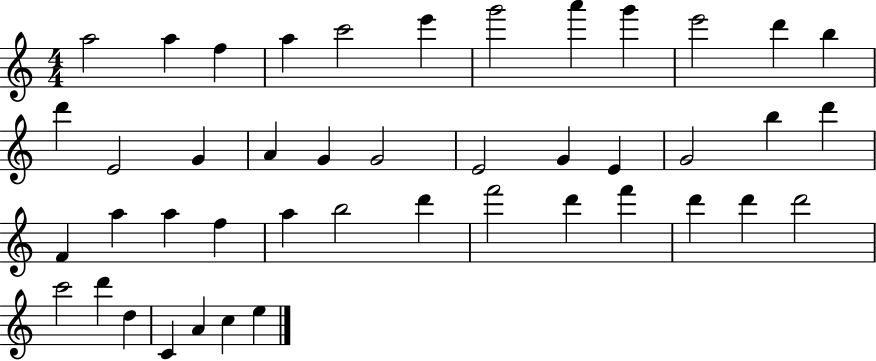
A5/h A5/q F5/q A5/q C6/h E6/q G6/h A6/q G6/q E6/h D6/q B5/q D6/q E4/h G4/q A4/q G4/q G4/h E4/h G4/q E4/q G4/h B5/q D6/q F4/q A5/q A5/q F5/q A5/q B5/h D6/q F6/h D6/q F6/q D6/q D6/q D6/h C6/h D6/q D5/q C4/q A4/q C5/q E5/q